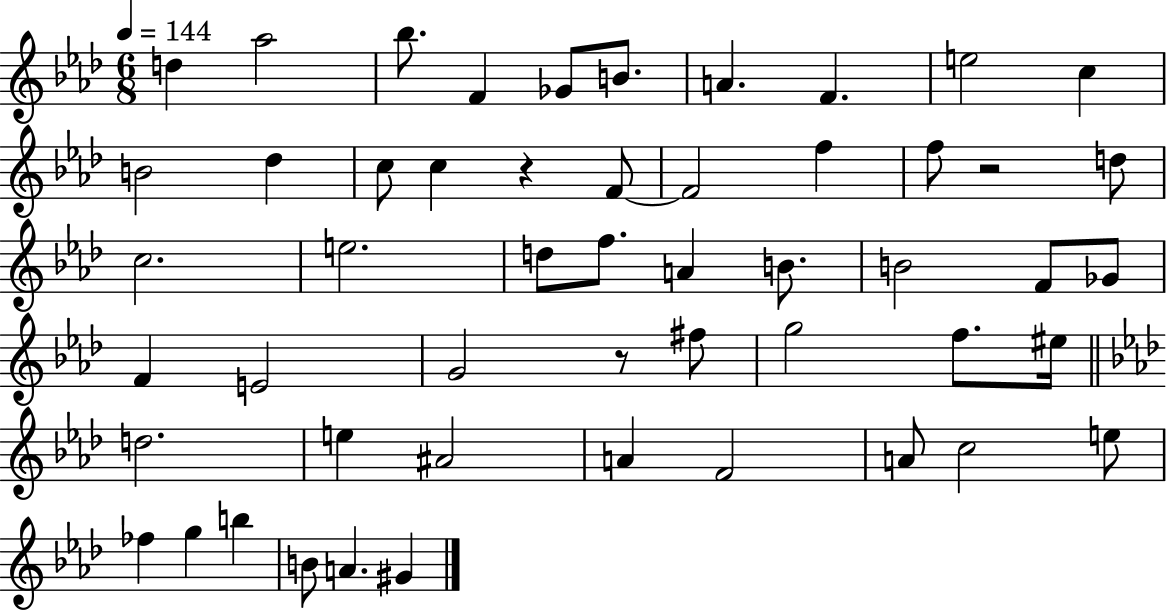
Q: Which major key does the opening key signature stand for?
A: Ab major